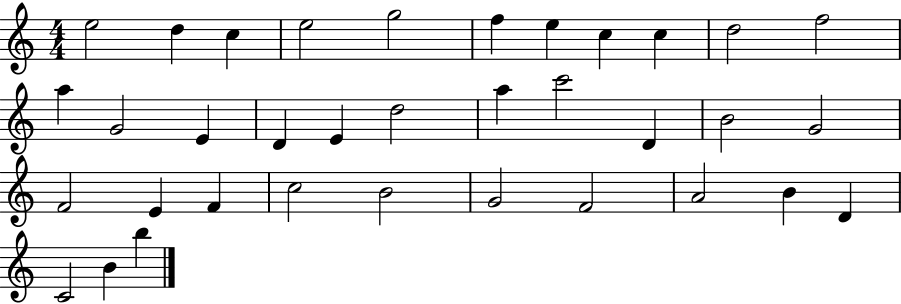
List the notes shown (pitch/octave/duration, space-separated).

E5/h D5/q C5/q E5/h G5/h F5/q E5/q C5/q C5/q D5/h F5/h A5/q G4/h E4/q D4/q E4/q D5/h A5/q C6/h D4/q B4/h G4/h F4/h E4/q F4/q C5/h B4/h G4/h F4/h A4/h B4/q D4/q C4/h B4/q B5/q